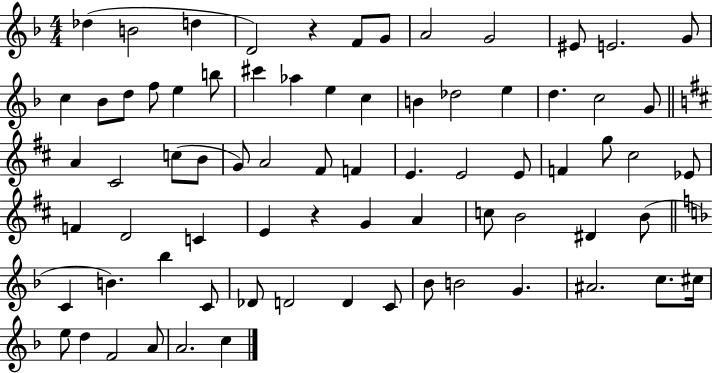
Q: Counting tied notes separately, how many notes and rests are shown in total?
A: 74